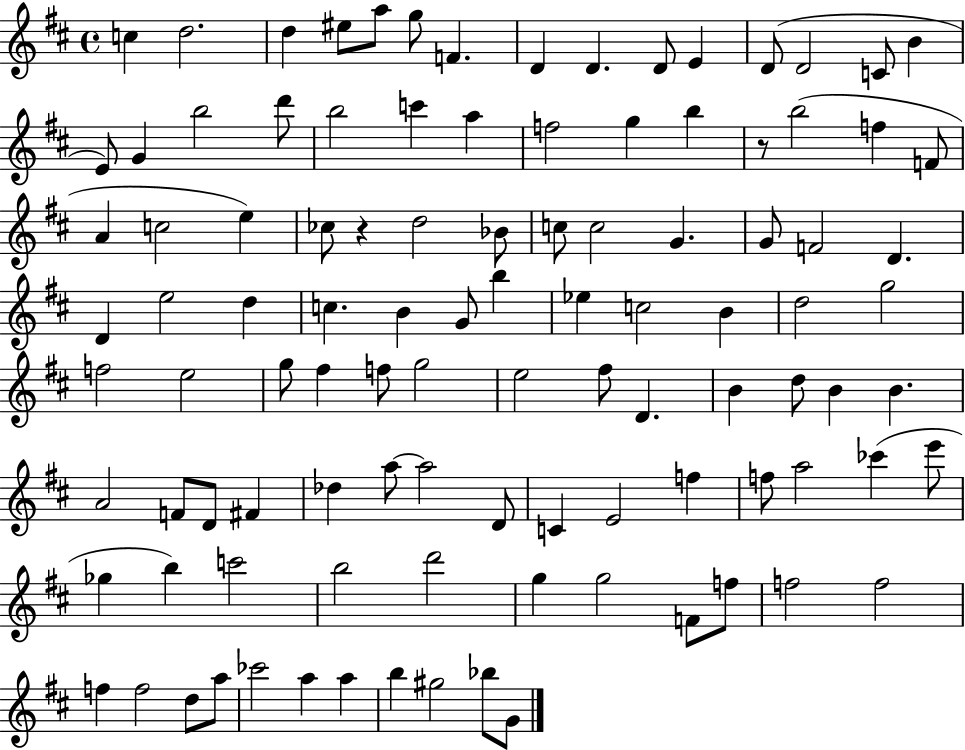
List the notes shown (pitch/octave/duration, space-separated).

C5/q D5/h. D5/q E#5/e A5/e G5/e F4/q. D4/q D4/q. D4/e E4/q D4/e D4/h C4/e B4/q E4/e G4/q B5/h D6/e B5/h C6/q A5/q F5/h G5/q B5/q R/e B5/h F5/q F4/e A4/q C5/h E5/q Cb5/e R/q D5/h Bb4/e C5/e C5/h G4/q. G4/e F4/h D4/q. D4/q E5/h D5/q C5/q. B4/q G4/e B5/q Eb5/q C5/h B4/q D5/h G5/h F5/h E5/h G5/e F#5/q F5/e G5/h E5/h F#5/e D4/q. B4/q D5/e B4/q B4/q. A4/h F4/e D4/e F#4/q Db5/q A5/e A5/h D4/e C4/q E4/h F5/q F5/e A5/h Cb6/q E6/e Gb5/q B5/q C6/h B5/h D6/h G5/q G5/h F4/e F5/e F5/h F5/h F5/q F5/h D5/e A5/e Cb6/h A5/q A5/q B5/q G#5/h Bb5/e G4/e